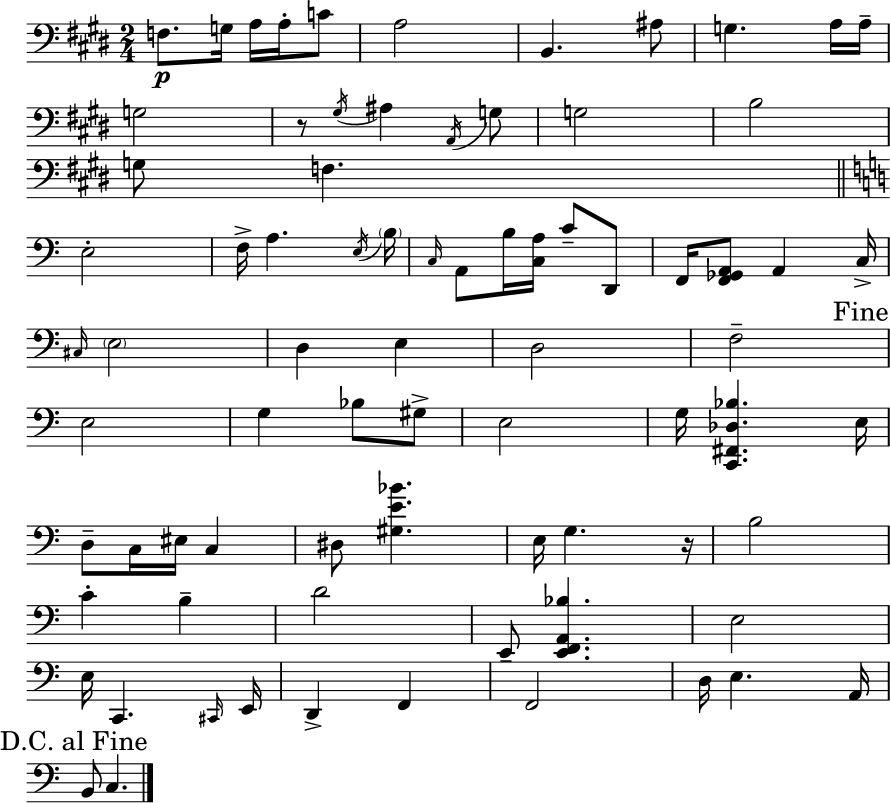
{
  \clef bass
  \numericTimeSignature
  \time 2/4
  \key e \major
  f8.\p g16 a16 a16-. c'8 | a2 | b,4. ais8 | g4. a16 a16-- | \break g2 | r8 \acciaccatura { gis16 } ais4 \acciaccatura { a,16 } g8 | g2 | b2 | \break g8 f4. | \bar "||" \break \key c \major e2-. | f16-> a4. \acciaccatura { e16 } \parenthesize b16 | \grace { c16 } a,8 b16 <c a>16 c'8-- d,8 | f,16 <f, ges, a,>8 a,4 c16-> | \break \grace { cis16 } \parenthesize e2 | d4 e4 | d2 | f2-- | \break \once \override Score.RehearsalMark.break-visibility = #begin-of-line-invisible \once \override Score.RehearsalMark.self-alignment-X = #RIGHT \mark "Fine" e2 | g4 bes8 gis8-> | e2 | g16 <c, fis, des bes>4. e16 | \break d8-- c16 eis16 c4 | dis8 <gis e' bes'>4. | e16 g4. r16 | b2 | \break c'4-. b4-- | d'2 | e,8-- <e, f, a, bes>4. | e2 | \break e16 c,4. \grace { cis,16 } e,16 | d,4-> f,4 | f,2 | d16 e4. a,16 | \break b,8 c4. | \once \override Score.RehearsalMark.break-visibility = #begin-of-line-invisible \once \override Score.RehearsalMark.self-alignment-X = #RIGHT \mark "D.C. al Fine" \bar "|."
}